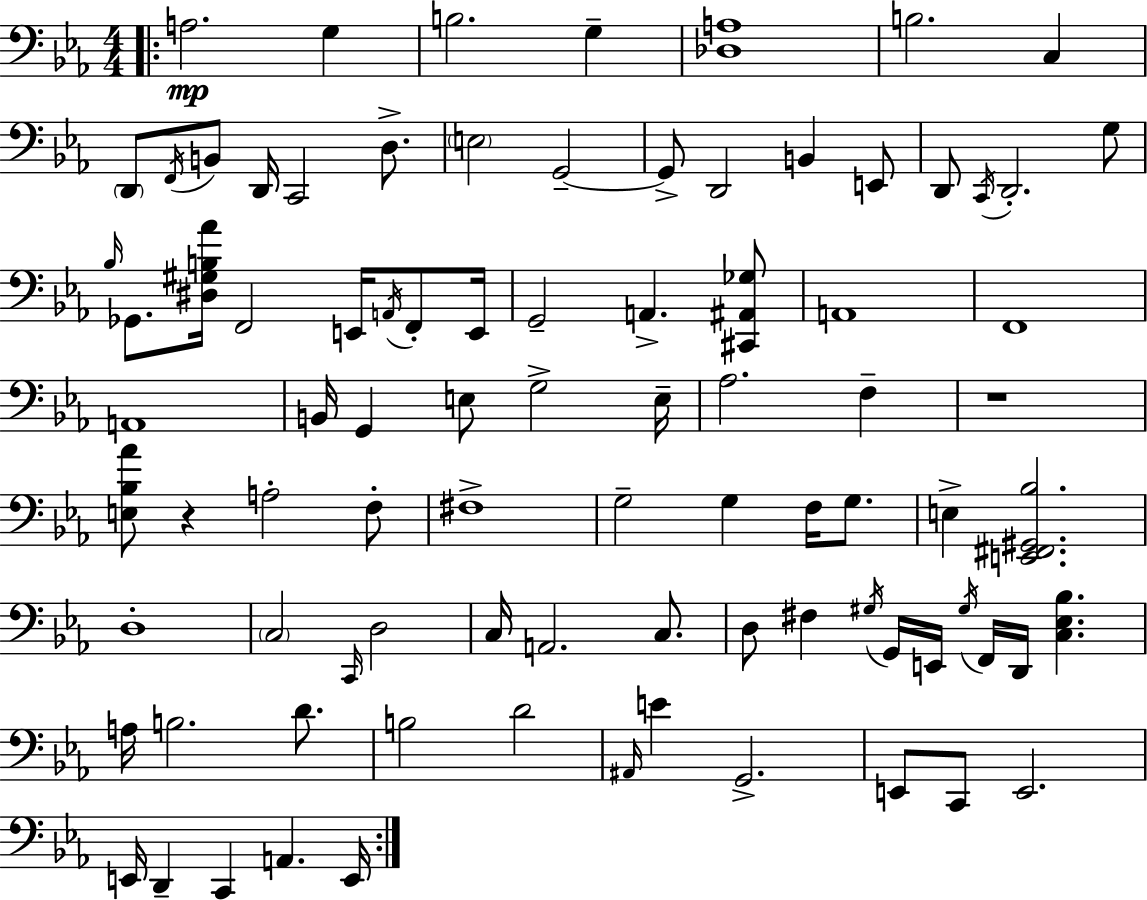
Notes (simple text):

A3/h. G3/q B3/h. G3/q [Db3,A3]/w B3/h. C3/q D2/e {F2/s} B2/e D2/s C2/h D3/e. E3/h G2/h G2/e D2/h B2/q E2/e D2/e {C2/s} D2/h. G3/e {Bb3/s} Gb2/e. [D#3,G#3,B3,Ab4]/s F2/h E2/s {A2/s} F2/e E2/s G2/h A2/q. [C#2,A#2,Gb3]/e A2/w F2/w A2/w B2/s G2/q E3/e G3/h E3/s Ab3/h. F3/q R/w [E3,Bb3,Ab4]/e R/q A3/h F3/e F#3/w G3/h G3/q F3/s G3/e. E3/q [E2,F#2,G#2,Bb3]/h. D3/w C3/h {C2/s} D3/h C3/s A2/h. C3/e. D3/e F#3/q {G#3/s} G2/s E2/s {G#3/s} F2/s D2/s [C3,Eb3,Bb3]/q. A3/s B3/h. D4/e. B3/h D4/h {A#2/s} E4/q G2/h. E2/e C2/e E2/h. E2/s D2/q C2/q A2/q. E2/s